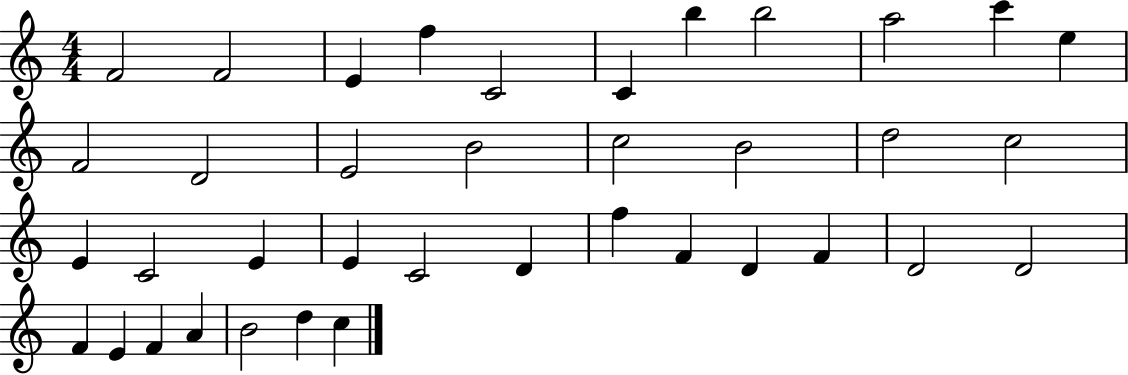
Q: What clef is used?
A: treble